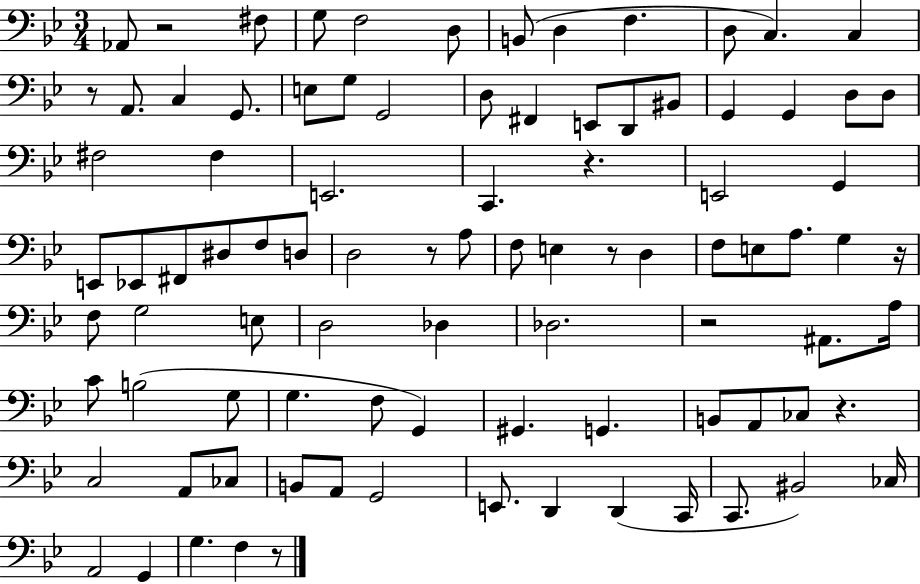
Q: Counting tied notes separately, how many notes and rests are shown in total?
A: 92